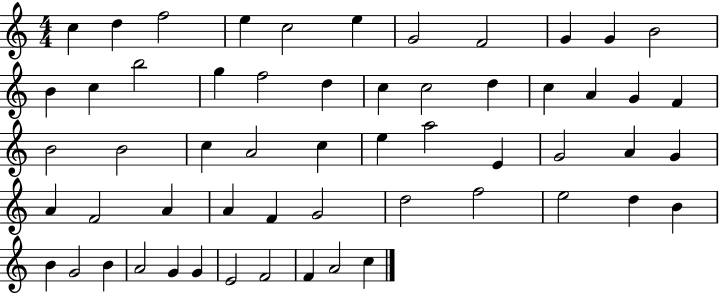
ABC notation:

X:1
T:
M:4/4
L:1/8
K:C
c2 d2 f4 | e2 c4 e2 | G4 F4 | G2 G2 B4 |
B2 c2 b4 | g2 f4 d2 | c2 c4 d2 | c2 A2 G2 F2 |
B4 B4 | c2 A4 c2 | e2 a4 E2 | G4 A2 G2 |
A2 F4 A2 | A2 F2 G4 | d4 f4 | e4 d2 B2 |
B2 G4 B2 | A4 G2 G2 | E4 F4 | F2 A4 c2 |]